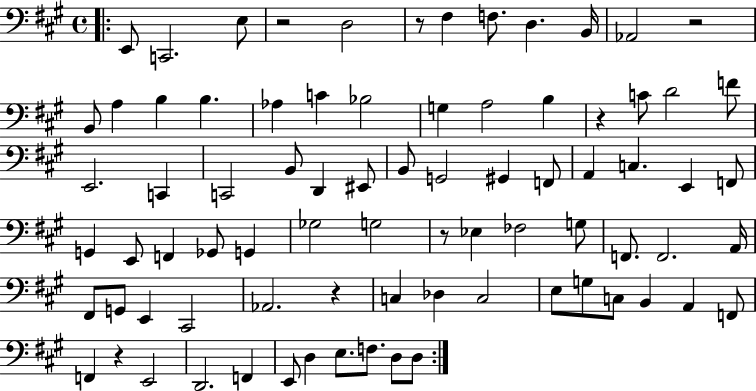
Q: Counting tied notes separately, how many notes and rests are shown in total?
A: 80